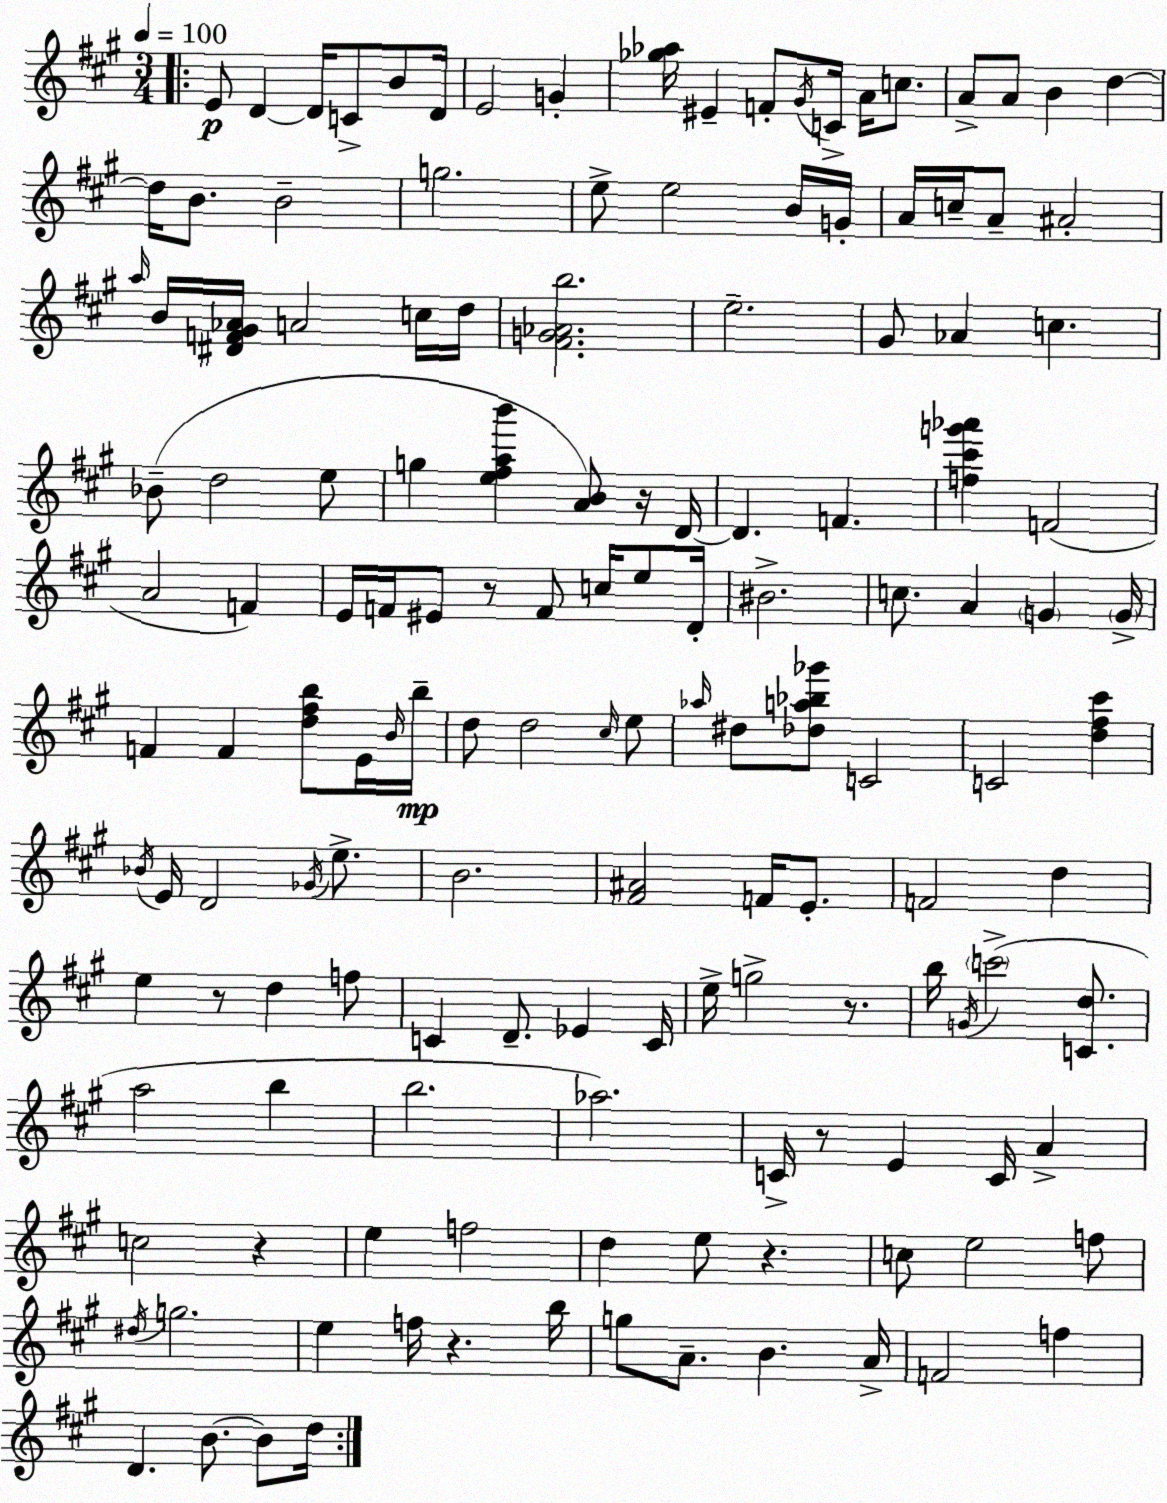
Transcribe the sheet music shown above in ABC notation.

X:1
T:
M:3/4
L:1/8
Q:1/4=100
K:A
|: !p!E D2- D/2 !accent!=C B D/2 | E4 .=G2 | [_g_a]/2 !tenuto!^E2 .=F {/^G/2} !accent!=C/2 =A/2 =c3/2 | !accent!A A B2 d2- |
d/2 B3/2 !tenuto!B4 | =g6 | !accent!e e4 B/2 .=G/2 | A/2 !tenuto!=c/2 !tenuto!A .^A4 |
{a/2} B/2 [^D=FG_A]/2 =A4 =c/2 =d/2 | [F=G_Ab]6 | !tenuto!e6 | G _A2 =c3 |
(!tenuto!_B d4 e | =g2 [efab']2 [AB]) z/2 D/2- | D3 =F3 | [=fc'=g'_a']2 (=F4 |
A4 =F2) | E/2 =F/2 ^E z =F =c/2 =e .D/2 | !accent!^B6 | =c3/2 A2 =G2 !accent!=G/2 |
=F2 =F2 [d^fb] E/2 {B/2} !mp!!tenuto!b/2 | d d4 {c/2} e | {_a/2} ^d [_d=a_b_g'] =C4 | =C4 [df^c']2 |
{/_B/2} E/2 D4 {/_G/2} !accent!e3/2 | B6 | [F^A]4 =F/2 .E3/2 | =F4 d2 |
e2 z d2 =f | =C2 !tenuto!D3/2 _E2 =C/2 | !accent!e/2 !accent!=g4 z3/2 | b/2 {/=G/2} (!accent!=c'4 [=Cd]3/2 |
a4 b2 | b6 | _a6) | !accent!=C/2 z E2 =C/2 !accent!A2 |
=c4 z2 | e2 =f4 | d2 e z3 | =c e4 =f |
{/^d/2} =g6 | e2 =f/2 z3 b/2 | =g !tenuto!A3/2 B3 !accent!A/2 | =F4 =f2 |
D3 B3/2- B d/2 :|